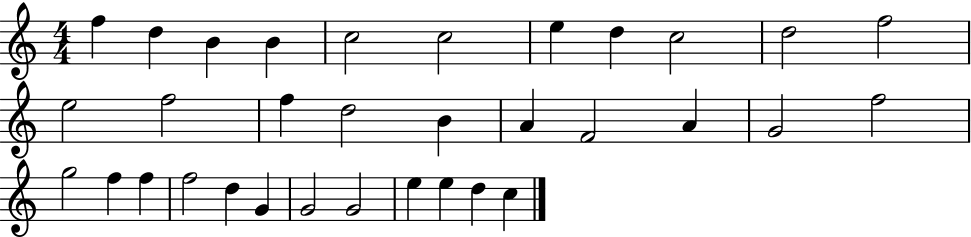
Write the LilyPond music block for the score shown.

{
  \clef treble
  \numericTimeSignature
  \time 4/4
  \key c \major
  f''4 d''4 b'4 b'4 | c''2 c''2 | e''4 d''4 c''2 | d''2 f''2 | \break e''2 f''2 | f''4 d''2 b'4 | a'4 f'2 a'4 | g'2 f''2 | \break g''2 f''4 f''4 | f''2 d''4 g'4 | g'2 g'2 | e''4 e''4 d''4 c''4 | \break \bar "|."
}